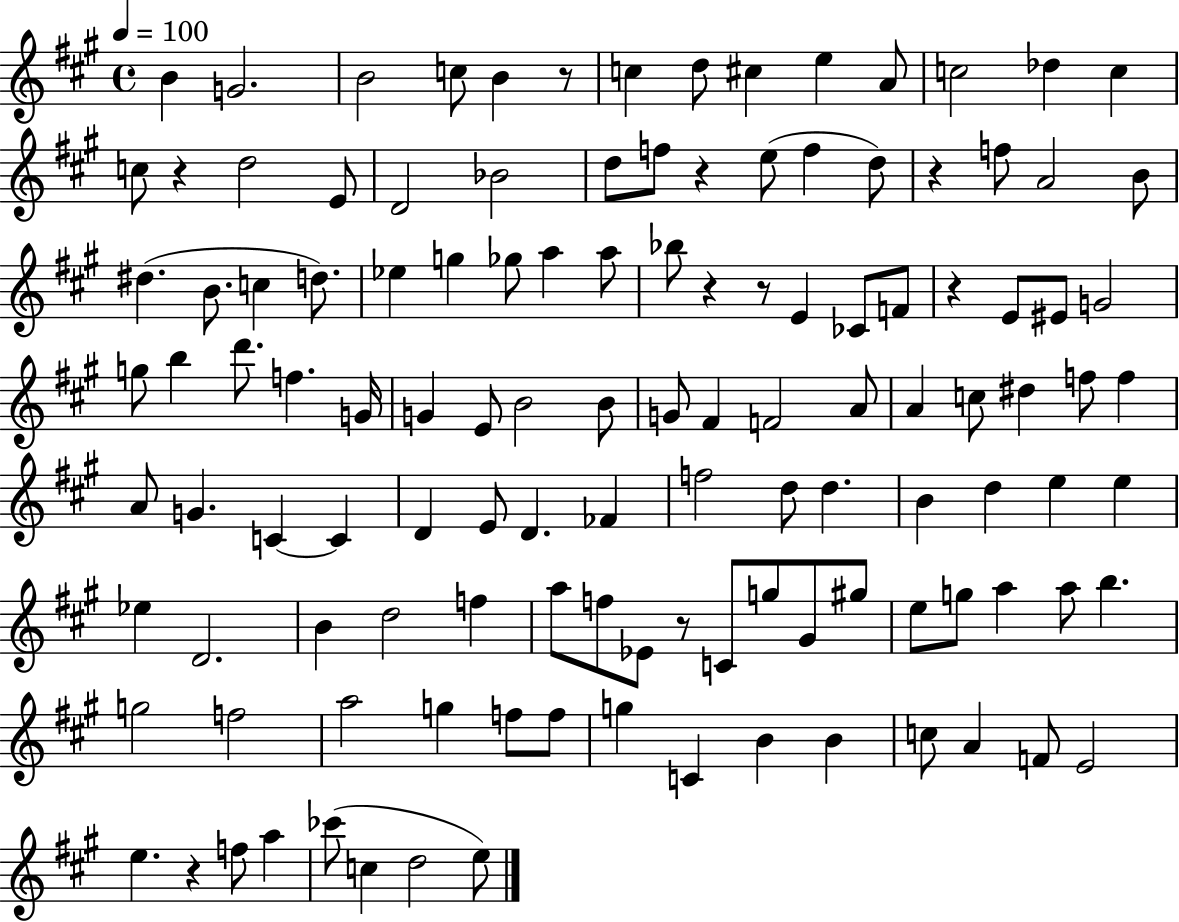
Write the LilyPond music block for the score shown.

{
  \clef treble
  \time 4/4
  \defaultTimeSignature
  \key a \major
  \tempo 4 = 100
  b'4 g'2. | b'2 c''8 b'4 r8 | c''4 d''8 cis''4 e''4 a'8 | c''2 des''4 c''4 | \break c''8 r4 d''2 e'8 | d'2 bes'2 | d''8 f''8 r4 e''8( f''4 d''8) | r4 f''8 a'2 b'8 | \break dis''4.( b'8. c''4 d''8.) | ees''4 g''4 ges''8 a''4 a''8 | bes''8 r4 r8 e'4 ces'8 f'8 | r4 e'8 eis'8 g'2 | \break g''8 b''4 d'''8. f''4. g'16 | g'4 e'8 b'2 b'8 | g'8 fis'4 f'2 a'8 | a'4 c''8 dis''4 f''8 f''4 | \break a'8 g'4. c'4~ c'4 | d'4 e'8 d'4. fes'4 | f''2 d''8 d''4. | b'4 d''4 e''4 e''4 | \break ees''4 d'2. | b'4 d''2 f''4 | a''8 f''8 ees'8 r8 c'8 g''8 gis'8 gis''8 | e''8 g''8 a''4 a''8 b''4. | \break g''2 f''2 | a''2 g''4 f''8 f''8 | g''4 c'4 b'4 b'4 | c''8 a'4 f'8 e'2 | \break e''4. r4 f''8 a''4 | ces'''8( c''4 d''2 e''8) | \bar "|."
}